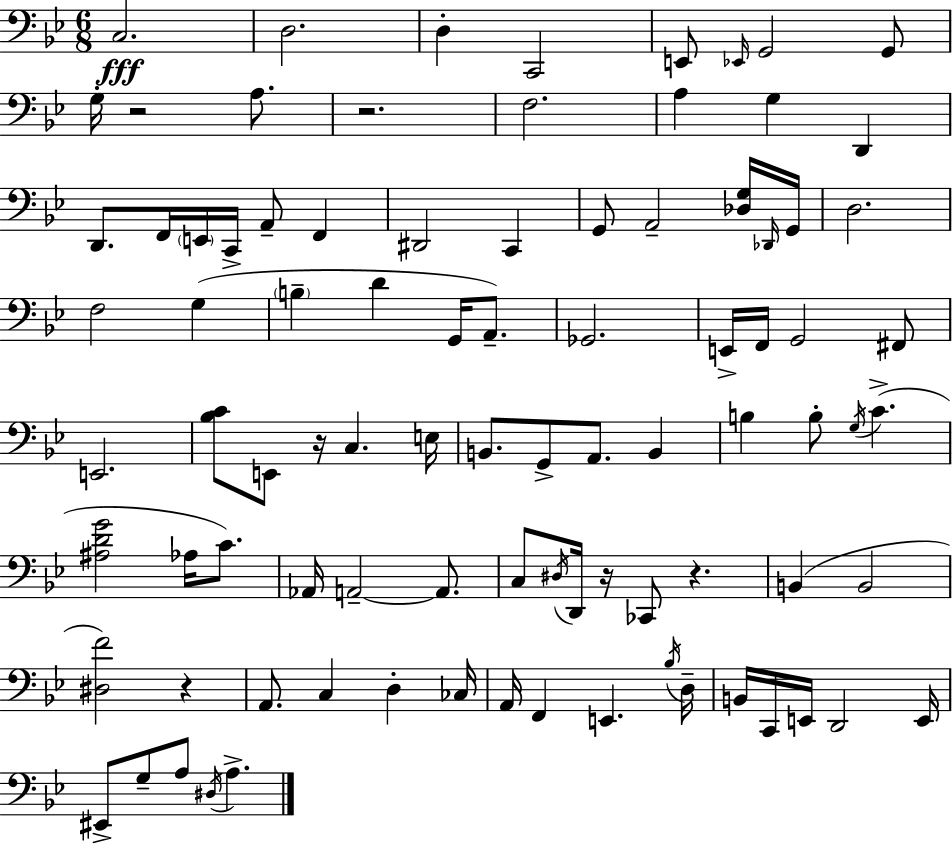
X:1
T:
M:6/8
L:1/8
K:Bb clef=bass
!fff!C,6 | D,6 | .D,2 C,,4 | =E,, {_E,,/2} G,,4 G,, |
.G,/2 z4 A,3/2 | z6 | F,6 | A,2 G,2 D,,2 |
D,,3/2 F,,/2 =E,,/2 !accent!C,,/2 !tenuto!A,, F,,2 | ^D,,4 C,,2 | G,, !tenuto!A,,4 [_D,G,]/2 {_D,,/2} G,,/2 | D,6 |
F,4 (G,2 | !tenuto!=B,2 D2 G,,/2 !tenuto!A,,3/2) | _G,,6 | !accent!=E,,/2 F,,/2 G,,4 ^F,, |
=E,,6 | [B,C] =E,, z/2 C,3 =E,/2 | =B,,3/2 !accent!G,, A,,3/2 =B,,2 | =B,2 .=B, {/G,/2} (!accent!C3 |
[^A,DG]4 _A,/2 C3/2) | _A,,/2 !tenuto!=A,,4- =A,,3/2 | C, {/^D,/2} =D,,/2 z/2 _C,, z3 | (=B,,2 =B,,4 |
[^D,F]4) z2 | A,,3/2 C,2 .D,2 _C,/2 | A,,/2 F,,2 =E,,3 {/B,/2} !tenuto!D,/2 | =B,,/2 C,,/2 =E,,/2 D,,4 =E,,/2 |
!accent!^E,, !tenuto!G, A, {/^D,/2} !accent!A,3 |]